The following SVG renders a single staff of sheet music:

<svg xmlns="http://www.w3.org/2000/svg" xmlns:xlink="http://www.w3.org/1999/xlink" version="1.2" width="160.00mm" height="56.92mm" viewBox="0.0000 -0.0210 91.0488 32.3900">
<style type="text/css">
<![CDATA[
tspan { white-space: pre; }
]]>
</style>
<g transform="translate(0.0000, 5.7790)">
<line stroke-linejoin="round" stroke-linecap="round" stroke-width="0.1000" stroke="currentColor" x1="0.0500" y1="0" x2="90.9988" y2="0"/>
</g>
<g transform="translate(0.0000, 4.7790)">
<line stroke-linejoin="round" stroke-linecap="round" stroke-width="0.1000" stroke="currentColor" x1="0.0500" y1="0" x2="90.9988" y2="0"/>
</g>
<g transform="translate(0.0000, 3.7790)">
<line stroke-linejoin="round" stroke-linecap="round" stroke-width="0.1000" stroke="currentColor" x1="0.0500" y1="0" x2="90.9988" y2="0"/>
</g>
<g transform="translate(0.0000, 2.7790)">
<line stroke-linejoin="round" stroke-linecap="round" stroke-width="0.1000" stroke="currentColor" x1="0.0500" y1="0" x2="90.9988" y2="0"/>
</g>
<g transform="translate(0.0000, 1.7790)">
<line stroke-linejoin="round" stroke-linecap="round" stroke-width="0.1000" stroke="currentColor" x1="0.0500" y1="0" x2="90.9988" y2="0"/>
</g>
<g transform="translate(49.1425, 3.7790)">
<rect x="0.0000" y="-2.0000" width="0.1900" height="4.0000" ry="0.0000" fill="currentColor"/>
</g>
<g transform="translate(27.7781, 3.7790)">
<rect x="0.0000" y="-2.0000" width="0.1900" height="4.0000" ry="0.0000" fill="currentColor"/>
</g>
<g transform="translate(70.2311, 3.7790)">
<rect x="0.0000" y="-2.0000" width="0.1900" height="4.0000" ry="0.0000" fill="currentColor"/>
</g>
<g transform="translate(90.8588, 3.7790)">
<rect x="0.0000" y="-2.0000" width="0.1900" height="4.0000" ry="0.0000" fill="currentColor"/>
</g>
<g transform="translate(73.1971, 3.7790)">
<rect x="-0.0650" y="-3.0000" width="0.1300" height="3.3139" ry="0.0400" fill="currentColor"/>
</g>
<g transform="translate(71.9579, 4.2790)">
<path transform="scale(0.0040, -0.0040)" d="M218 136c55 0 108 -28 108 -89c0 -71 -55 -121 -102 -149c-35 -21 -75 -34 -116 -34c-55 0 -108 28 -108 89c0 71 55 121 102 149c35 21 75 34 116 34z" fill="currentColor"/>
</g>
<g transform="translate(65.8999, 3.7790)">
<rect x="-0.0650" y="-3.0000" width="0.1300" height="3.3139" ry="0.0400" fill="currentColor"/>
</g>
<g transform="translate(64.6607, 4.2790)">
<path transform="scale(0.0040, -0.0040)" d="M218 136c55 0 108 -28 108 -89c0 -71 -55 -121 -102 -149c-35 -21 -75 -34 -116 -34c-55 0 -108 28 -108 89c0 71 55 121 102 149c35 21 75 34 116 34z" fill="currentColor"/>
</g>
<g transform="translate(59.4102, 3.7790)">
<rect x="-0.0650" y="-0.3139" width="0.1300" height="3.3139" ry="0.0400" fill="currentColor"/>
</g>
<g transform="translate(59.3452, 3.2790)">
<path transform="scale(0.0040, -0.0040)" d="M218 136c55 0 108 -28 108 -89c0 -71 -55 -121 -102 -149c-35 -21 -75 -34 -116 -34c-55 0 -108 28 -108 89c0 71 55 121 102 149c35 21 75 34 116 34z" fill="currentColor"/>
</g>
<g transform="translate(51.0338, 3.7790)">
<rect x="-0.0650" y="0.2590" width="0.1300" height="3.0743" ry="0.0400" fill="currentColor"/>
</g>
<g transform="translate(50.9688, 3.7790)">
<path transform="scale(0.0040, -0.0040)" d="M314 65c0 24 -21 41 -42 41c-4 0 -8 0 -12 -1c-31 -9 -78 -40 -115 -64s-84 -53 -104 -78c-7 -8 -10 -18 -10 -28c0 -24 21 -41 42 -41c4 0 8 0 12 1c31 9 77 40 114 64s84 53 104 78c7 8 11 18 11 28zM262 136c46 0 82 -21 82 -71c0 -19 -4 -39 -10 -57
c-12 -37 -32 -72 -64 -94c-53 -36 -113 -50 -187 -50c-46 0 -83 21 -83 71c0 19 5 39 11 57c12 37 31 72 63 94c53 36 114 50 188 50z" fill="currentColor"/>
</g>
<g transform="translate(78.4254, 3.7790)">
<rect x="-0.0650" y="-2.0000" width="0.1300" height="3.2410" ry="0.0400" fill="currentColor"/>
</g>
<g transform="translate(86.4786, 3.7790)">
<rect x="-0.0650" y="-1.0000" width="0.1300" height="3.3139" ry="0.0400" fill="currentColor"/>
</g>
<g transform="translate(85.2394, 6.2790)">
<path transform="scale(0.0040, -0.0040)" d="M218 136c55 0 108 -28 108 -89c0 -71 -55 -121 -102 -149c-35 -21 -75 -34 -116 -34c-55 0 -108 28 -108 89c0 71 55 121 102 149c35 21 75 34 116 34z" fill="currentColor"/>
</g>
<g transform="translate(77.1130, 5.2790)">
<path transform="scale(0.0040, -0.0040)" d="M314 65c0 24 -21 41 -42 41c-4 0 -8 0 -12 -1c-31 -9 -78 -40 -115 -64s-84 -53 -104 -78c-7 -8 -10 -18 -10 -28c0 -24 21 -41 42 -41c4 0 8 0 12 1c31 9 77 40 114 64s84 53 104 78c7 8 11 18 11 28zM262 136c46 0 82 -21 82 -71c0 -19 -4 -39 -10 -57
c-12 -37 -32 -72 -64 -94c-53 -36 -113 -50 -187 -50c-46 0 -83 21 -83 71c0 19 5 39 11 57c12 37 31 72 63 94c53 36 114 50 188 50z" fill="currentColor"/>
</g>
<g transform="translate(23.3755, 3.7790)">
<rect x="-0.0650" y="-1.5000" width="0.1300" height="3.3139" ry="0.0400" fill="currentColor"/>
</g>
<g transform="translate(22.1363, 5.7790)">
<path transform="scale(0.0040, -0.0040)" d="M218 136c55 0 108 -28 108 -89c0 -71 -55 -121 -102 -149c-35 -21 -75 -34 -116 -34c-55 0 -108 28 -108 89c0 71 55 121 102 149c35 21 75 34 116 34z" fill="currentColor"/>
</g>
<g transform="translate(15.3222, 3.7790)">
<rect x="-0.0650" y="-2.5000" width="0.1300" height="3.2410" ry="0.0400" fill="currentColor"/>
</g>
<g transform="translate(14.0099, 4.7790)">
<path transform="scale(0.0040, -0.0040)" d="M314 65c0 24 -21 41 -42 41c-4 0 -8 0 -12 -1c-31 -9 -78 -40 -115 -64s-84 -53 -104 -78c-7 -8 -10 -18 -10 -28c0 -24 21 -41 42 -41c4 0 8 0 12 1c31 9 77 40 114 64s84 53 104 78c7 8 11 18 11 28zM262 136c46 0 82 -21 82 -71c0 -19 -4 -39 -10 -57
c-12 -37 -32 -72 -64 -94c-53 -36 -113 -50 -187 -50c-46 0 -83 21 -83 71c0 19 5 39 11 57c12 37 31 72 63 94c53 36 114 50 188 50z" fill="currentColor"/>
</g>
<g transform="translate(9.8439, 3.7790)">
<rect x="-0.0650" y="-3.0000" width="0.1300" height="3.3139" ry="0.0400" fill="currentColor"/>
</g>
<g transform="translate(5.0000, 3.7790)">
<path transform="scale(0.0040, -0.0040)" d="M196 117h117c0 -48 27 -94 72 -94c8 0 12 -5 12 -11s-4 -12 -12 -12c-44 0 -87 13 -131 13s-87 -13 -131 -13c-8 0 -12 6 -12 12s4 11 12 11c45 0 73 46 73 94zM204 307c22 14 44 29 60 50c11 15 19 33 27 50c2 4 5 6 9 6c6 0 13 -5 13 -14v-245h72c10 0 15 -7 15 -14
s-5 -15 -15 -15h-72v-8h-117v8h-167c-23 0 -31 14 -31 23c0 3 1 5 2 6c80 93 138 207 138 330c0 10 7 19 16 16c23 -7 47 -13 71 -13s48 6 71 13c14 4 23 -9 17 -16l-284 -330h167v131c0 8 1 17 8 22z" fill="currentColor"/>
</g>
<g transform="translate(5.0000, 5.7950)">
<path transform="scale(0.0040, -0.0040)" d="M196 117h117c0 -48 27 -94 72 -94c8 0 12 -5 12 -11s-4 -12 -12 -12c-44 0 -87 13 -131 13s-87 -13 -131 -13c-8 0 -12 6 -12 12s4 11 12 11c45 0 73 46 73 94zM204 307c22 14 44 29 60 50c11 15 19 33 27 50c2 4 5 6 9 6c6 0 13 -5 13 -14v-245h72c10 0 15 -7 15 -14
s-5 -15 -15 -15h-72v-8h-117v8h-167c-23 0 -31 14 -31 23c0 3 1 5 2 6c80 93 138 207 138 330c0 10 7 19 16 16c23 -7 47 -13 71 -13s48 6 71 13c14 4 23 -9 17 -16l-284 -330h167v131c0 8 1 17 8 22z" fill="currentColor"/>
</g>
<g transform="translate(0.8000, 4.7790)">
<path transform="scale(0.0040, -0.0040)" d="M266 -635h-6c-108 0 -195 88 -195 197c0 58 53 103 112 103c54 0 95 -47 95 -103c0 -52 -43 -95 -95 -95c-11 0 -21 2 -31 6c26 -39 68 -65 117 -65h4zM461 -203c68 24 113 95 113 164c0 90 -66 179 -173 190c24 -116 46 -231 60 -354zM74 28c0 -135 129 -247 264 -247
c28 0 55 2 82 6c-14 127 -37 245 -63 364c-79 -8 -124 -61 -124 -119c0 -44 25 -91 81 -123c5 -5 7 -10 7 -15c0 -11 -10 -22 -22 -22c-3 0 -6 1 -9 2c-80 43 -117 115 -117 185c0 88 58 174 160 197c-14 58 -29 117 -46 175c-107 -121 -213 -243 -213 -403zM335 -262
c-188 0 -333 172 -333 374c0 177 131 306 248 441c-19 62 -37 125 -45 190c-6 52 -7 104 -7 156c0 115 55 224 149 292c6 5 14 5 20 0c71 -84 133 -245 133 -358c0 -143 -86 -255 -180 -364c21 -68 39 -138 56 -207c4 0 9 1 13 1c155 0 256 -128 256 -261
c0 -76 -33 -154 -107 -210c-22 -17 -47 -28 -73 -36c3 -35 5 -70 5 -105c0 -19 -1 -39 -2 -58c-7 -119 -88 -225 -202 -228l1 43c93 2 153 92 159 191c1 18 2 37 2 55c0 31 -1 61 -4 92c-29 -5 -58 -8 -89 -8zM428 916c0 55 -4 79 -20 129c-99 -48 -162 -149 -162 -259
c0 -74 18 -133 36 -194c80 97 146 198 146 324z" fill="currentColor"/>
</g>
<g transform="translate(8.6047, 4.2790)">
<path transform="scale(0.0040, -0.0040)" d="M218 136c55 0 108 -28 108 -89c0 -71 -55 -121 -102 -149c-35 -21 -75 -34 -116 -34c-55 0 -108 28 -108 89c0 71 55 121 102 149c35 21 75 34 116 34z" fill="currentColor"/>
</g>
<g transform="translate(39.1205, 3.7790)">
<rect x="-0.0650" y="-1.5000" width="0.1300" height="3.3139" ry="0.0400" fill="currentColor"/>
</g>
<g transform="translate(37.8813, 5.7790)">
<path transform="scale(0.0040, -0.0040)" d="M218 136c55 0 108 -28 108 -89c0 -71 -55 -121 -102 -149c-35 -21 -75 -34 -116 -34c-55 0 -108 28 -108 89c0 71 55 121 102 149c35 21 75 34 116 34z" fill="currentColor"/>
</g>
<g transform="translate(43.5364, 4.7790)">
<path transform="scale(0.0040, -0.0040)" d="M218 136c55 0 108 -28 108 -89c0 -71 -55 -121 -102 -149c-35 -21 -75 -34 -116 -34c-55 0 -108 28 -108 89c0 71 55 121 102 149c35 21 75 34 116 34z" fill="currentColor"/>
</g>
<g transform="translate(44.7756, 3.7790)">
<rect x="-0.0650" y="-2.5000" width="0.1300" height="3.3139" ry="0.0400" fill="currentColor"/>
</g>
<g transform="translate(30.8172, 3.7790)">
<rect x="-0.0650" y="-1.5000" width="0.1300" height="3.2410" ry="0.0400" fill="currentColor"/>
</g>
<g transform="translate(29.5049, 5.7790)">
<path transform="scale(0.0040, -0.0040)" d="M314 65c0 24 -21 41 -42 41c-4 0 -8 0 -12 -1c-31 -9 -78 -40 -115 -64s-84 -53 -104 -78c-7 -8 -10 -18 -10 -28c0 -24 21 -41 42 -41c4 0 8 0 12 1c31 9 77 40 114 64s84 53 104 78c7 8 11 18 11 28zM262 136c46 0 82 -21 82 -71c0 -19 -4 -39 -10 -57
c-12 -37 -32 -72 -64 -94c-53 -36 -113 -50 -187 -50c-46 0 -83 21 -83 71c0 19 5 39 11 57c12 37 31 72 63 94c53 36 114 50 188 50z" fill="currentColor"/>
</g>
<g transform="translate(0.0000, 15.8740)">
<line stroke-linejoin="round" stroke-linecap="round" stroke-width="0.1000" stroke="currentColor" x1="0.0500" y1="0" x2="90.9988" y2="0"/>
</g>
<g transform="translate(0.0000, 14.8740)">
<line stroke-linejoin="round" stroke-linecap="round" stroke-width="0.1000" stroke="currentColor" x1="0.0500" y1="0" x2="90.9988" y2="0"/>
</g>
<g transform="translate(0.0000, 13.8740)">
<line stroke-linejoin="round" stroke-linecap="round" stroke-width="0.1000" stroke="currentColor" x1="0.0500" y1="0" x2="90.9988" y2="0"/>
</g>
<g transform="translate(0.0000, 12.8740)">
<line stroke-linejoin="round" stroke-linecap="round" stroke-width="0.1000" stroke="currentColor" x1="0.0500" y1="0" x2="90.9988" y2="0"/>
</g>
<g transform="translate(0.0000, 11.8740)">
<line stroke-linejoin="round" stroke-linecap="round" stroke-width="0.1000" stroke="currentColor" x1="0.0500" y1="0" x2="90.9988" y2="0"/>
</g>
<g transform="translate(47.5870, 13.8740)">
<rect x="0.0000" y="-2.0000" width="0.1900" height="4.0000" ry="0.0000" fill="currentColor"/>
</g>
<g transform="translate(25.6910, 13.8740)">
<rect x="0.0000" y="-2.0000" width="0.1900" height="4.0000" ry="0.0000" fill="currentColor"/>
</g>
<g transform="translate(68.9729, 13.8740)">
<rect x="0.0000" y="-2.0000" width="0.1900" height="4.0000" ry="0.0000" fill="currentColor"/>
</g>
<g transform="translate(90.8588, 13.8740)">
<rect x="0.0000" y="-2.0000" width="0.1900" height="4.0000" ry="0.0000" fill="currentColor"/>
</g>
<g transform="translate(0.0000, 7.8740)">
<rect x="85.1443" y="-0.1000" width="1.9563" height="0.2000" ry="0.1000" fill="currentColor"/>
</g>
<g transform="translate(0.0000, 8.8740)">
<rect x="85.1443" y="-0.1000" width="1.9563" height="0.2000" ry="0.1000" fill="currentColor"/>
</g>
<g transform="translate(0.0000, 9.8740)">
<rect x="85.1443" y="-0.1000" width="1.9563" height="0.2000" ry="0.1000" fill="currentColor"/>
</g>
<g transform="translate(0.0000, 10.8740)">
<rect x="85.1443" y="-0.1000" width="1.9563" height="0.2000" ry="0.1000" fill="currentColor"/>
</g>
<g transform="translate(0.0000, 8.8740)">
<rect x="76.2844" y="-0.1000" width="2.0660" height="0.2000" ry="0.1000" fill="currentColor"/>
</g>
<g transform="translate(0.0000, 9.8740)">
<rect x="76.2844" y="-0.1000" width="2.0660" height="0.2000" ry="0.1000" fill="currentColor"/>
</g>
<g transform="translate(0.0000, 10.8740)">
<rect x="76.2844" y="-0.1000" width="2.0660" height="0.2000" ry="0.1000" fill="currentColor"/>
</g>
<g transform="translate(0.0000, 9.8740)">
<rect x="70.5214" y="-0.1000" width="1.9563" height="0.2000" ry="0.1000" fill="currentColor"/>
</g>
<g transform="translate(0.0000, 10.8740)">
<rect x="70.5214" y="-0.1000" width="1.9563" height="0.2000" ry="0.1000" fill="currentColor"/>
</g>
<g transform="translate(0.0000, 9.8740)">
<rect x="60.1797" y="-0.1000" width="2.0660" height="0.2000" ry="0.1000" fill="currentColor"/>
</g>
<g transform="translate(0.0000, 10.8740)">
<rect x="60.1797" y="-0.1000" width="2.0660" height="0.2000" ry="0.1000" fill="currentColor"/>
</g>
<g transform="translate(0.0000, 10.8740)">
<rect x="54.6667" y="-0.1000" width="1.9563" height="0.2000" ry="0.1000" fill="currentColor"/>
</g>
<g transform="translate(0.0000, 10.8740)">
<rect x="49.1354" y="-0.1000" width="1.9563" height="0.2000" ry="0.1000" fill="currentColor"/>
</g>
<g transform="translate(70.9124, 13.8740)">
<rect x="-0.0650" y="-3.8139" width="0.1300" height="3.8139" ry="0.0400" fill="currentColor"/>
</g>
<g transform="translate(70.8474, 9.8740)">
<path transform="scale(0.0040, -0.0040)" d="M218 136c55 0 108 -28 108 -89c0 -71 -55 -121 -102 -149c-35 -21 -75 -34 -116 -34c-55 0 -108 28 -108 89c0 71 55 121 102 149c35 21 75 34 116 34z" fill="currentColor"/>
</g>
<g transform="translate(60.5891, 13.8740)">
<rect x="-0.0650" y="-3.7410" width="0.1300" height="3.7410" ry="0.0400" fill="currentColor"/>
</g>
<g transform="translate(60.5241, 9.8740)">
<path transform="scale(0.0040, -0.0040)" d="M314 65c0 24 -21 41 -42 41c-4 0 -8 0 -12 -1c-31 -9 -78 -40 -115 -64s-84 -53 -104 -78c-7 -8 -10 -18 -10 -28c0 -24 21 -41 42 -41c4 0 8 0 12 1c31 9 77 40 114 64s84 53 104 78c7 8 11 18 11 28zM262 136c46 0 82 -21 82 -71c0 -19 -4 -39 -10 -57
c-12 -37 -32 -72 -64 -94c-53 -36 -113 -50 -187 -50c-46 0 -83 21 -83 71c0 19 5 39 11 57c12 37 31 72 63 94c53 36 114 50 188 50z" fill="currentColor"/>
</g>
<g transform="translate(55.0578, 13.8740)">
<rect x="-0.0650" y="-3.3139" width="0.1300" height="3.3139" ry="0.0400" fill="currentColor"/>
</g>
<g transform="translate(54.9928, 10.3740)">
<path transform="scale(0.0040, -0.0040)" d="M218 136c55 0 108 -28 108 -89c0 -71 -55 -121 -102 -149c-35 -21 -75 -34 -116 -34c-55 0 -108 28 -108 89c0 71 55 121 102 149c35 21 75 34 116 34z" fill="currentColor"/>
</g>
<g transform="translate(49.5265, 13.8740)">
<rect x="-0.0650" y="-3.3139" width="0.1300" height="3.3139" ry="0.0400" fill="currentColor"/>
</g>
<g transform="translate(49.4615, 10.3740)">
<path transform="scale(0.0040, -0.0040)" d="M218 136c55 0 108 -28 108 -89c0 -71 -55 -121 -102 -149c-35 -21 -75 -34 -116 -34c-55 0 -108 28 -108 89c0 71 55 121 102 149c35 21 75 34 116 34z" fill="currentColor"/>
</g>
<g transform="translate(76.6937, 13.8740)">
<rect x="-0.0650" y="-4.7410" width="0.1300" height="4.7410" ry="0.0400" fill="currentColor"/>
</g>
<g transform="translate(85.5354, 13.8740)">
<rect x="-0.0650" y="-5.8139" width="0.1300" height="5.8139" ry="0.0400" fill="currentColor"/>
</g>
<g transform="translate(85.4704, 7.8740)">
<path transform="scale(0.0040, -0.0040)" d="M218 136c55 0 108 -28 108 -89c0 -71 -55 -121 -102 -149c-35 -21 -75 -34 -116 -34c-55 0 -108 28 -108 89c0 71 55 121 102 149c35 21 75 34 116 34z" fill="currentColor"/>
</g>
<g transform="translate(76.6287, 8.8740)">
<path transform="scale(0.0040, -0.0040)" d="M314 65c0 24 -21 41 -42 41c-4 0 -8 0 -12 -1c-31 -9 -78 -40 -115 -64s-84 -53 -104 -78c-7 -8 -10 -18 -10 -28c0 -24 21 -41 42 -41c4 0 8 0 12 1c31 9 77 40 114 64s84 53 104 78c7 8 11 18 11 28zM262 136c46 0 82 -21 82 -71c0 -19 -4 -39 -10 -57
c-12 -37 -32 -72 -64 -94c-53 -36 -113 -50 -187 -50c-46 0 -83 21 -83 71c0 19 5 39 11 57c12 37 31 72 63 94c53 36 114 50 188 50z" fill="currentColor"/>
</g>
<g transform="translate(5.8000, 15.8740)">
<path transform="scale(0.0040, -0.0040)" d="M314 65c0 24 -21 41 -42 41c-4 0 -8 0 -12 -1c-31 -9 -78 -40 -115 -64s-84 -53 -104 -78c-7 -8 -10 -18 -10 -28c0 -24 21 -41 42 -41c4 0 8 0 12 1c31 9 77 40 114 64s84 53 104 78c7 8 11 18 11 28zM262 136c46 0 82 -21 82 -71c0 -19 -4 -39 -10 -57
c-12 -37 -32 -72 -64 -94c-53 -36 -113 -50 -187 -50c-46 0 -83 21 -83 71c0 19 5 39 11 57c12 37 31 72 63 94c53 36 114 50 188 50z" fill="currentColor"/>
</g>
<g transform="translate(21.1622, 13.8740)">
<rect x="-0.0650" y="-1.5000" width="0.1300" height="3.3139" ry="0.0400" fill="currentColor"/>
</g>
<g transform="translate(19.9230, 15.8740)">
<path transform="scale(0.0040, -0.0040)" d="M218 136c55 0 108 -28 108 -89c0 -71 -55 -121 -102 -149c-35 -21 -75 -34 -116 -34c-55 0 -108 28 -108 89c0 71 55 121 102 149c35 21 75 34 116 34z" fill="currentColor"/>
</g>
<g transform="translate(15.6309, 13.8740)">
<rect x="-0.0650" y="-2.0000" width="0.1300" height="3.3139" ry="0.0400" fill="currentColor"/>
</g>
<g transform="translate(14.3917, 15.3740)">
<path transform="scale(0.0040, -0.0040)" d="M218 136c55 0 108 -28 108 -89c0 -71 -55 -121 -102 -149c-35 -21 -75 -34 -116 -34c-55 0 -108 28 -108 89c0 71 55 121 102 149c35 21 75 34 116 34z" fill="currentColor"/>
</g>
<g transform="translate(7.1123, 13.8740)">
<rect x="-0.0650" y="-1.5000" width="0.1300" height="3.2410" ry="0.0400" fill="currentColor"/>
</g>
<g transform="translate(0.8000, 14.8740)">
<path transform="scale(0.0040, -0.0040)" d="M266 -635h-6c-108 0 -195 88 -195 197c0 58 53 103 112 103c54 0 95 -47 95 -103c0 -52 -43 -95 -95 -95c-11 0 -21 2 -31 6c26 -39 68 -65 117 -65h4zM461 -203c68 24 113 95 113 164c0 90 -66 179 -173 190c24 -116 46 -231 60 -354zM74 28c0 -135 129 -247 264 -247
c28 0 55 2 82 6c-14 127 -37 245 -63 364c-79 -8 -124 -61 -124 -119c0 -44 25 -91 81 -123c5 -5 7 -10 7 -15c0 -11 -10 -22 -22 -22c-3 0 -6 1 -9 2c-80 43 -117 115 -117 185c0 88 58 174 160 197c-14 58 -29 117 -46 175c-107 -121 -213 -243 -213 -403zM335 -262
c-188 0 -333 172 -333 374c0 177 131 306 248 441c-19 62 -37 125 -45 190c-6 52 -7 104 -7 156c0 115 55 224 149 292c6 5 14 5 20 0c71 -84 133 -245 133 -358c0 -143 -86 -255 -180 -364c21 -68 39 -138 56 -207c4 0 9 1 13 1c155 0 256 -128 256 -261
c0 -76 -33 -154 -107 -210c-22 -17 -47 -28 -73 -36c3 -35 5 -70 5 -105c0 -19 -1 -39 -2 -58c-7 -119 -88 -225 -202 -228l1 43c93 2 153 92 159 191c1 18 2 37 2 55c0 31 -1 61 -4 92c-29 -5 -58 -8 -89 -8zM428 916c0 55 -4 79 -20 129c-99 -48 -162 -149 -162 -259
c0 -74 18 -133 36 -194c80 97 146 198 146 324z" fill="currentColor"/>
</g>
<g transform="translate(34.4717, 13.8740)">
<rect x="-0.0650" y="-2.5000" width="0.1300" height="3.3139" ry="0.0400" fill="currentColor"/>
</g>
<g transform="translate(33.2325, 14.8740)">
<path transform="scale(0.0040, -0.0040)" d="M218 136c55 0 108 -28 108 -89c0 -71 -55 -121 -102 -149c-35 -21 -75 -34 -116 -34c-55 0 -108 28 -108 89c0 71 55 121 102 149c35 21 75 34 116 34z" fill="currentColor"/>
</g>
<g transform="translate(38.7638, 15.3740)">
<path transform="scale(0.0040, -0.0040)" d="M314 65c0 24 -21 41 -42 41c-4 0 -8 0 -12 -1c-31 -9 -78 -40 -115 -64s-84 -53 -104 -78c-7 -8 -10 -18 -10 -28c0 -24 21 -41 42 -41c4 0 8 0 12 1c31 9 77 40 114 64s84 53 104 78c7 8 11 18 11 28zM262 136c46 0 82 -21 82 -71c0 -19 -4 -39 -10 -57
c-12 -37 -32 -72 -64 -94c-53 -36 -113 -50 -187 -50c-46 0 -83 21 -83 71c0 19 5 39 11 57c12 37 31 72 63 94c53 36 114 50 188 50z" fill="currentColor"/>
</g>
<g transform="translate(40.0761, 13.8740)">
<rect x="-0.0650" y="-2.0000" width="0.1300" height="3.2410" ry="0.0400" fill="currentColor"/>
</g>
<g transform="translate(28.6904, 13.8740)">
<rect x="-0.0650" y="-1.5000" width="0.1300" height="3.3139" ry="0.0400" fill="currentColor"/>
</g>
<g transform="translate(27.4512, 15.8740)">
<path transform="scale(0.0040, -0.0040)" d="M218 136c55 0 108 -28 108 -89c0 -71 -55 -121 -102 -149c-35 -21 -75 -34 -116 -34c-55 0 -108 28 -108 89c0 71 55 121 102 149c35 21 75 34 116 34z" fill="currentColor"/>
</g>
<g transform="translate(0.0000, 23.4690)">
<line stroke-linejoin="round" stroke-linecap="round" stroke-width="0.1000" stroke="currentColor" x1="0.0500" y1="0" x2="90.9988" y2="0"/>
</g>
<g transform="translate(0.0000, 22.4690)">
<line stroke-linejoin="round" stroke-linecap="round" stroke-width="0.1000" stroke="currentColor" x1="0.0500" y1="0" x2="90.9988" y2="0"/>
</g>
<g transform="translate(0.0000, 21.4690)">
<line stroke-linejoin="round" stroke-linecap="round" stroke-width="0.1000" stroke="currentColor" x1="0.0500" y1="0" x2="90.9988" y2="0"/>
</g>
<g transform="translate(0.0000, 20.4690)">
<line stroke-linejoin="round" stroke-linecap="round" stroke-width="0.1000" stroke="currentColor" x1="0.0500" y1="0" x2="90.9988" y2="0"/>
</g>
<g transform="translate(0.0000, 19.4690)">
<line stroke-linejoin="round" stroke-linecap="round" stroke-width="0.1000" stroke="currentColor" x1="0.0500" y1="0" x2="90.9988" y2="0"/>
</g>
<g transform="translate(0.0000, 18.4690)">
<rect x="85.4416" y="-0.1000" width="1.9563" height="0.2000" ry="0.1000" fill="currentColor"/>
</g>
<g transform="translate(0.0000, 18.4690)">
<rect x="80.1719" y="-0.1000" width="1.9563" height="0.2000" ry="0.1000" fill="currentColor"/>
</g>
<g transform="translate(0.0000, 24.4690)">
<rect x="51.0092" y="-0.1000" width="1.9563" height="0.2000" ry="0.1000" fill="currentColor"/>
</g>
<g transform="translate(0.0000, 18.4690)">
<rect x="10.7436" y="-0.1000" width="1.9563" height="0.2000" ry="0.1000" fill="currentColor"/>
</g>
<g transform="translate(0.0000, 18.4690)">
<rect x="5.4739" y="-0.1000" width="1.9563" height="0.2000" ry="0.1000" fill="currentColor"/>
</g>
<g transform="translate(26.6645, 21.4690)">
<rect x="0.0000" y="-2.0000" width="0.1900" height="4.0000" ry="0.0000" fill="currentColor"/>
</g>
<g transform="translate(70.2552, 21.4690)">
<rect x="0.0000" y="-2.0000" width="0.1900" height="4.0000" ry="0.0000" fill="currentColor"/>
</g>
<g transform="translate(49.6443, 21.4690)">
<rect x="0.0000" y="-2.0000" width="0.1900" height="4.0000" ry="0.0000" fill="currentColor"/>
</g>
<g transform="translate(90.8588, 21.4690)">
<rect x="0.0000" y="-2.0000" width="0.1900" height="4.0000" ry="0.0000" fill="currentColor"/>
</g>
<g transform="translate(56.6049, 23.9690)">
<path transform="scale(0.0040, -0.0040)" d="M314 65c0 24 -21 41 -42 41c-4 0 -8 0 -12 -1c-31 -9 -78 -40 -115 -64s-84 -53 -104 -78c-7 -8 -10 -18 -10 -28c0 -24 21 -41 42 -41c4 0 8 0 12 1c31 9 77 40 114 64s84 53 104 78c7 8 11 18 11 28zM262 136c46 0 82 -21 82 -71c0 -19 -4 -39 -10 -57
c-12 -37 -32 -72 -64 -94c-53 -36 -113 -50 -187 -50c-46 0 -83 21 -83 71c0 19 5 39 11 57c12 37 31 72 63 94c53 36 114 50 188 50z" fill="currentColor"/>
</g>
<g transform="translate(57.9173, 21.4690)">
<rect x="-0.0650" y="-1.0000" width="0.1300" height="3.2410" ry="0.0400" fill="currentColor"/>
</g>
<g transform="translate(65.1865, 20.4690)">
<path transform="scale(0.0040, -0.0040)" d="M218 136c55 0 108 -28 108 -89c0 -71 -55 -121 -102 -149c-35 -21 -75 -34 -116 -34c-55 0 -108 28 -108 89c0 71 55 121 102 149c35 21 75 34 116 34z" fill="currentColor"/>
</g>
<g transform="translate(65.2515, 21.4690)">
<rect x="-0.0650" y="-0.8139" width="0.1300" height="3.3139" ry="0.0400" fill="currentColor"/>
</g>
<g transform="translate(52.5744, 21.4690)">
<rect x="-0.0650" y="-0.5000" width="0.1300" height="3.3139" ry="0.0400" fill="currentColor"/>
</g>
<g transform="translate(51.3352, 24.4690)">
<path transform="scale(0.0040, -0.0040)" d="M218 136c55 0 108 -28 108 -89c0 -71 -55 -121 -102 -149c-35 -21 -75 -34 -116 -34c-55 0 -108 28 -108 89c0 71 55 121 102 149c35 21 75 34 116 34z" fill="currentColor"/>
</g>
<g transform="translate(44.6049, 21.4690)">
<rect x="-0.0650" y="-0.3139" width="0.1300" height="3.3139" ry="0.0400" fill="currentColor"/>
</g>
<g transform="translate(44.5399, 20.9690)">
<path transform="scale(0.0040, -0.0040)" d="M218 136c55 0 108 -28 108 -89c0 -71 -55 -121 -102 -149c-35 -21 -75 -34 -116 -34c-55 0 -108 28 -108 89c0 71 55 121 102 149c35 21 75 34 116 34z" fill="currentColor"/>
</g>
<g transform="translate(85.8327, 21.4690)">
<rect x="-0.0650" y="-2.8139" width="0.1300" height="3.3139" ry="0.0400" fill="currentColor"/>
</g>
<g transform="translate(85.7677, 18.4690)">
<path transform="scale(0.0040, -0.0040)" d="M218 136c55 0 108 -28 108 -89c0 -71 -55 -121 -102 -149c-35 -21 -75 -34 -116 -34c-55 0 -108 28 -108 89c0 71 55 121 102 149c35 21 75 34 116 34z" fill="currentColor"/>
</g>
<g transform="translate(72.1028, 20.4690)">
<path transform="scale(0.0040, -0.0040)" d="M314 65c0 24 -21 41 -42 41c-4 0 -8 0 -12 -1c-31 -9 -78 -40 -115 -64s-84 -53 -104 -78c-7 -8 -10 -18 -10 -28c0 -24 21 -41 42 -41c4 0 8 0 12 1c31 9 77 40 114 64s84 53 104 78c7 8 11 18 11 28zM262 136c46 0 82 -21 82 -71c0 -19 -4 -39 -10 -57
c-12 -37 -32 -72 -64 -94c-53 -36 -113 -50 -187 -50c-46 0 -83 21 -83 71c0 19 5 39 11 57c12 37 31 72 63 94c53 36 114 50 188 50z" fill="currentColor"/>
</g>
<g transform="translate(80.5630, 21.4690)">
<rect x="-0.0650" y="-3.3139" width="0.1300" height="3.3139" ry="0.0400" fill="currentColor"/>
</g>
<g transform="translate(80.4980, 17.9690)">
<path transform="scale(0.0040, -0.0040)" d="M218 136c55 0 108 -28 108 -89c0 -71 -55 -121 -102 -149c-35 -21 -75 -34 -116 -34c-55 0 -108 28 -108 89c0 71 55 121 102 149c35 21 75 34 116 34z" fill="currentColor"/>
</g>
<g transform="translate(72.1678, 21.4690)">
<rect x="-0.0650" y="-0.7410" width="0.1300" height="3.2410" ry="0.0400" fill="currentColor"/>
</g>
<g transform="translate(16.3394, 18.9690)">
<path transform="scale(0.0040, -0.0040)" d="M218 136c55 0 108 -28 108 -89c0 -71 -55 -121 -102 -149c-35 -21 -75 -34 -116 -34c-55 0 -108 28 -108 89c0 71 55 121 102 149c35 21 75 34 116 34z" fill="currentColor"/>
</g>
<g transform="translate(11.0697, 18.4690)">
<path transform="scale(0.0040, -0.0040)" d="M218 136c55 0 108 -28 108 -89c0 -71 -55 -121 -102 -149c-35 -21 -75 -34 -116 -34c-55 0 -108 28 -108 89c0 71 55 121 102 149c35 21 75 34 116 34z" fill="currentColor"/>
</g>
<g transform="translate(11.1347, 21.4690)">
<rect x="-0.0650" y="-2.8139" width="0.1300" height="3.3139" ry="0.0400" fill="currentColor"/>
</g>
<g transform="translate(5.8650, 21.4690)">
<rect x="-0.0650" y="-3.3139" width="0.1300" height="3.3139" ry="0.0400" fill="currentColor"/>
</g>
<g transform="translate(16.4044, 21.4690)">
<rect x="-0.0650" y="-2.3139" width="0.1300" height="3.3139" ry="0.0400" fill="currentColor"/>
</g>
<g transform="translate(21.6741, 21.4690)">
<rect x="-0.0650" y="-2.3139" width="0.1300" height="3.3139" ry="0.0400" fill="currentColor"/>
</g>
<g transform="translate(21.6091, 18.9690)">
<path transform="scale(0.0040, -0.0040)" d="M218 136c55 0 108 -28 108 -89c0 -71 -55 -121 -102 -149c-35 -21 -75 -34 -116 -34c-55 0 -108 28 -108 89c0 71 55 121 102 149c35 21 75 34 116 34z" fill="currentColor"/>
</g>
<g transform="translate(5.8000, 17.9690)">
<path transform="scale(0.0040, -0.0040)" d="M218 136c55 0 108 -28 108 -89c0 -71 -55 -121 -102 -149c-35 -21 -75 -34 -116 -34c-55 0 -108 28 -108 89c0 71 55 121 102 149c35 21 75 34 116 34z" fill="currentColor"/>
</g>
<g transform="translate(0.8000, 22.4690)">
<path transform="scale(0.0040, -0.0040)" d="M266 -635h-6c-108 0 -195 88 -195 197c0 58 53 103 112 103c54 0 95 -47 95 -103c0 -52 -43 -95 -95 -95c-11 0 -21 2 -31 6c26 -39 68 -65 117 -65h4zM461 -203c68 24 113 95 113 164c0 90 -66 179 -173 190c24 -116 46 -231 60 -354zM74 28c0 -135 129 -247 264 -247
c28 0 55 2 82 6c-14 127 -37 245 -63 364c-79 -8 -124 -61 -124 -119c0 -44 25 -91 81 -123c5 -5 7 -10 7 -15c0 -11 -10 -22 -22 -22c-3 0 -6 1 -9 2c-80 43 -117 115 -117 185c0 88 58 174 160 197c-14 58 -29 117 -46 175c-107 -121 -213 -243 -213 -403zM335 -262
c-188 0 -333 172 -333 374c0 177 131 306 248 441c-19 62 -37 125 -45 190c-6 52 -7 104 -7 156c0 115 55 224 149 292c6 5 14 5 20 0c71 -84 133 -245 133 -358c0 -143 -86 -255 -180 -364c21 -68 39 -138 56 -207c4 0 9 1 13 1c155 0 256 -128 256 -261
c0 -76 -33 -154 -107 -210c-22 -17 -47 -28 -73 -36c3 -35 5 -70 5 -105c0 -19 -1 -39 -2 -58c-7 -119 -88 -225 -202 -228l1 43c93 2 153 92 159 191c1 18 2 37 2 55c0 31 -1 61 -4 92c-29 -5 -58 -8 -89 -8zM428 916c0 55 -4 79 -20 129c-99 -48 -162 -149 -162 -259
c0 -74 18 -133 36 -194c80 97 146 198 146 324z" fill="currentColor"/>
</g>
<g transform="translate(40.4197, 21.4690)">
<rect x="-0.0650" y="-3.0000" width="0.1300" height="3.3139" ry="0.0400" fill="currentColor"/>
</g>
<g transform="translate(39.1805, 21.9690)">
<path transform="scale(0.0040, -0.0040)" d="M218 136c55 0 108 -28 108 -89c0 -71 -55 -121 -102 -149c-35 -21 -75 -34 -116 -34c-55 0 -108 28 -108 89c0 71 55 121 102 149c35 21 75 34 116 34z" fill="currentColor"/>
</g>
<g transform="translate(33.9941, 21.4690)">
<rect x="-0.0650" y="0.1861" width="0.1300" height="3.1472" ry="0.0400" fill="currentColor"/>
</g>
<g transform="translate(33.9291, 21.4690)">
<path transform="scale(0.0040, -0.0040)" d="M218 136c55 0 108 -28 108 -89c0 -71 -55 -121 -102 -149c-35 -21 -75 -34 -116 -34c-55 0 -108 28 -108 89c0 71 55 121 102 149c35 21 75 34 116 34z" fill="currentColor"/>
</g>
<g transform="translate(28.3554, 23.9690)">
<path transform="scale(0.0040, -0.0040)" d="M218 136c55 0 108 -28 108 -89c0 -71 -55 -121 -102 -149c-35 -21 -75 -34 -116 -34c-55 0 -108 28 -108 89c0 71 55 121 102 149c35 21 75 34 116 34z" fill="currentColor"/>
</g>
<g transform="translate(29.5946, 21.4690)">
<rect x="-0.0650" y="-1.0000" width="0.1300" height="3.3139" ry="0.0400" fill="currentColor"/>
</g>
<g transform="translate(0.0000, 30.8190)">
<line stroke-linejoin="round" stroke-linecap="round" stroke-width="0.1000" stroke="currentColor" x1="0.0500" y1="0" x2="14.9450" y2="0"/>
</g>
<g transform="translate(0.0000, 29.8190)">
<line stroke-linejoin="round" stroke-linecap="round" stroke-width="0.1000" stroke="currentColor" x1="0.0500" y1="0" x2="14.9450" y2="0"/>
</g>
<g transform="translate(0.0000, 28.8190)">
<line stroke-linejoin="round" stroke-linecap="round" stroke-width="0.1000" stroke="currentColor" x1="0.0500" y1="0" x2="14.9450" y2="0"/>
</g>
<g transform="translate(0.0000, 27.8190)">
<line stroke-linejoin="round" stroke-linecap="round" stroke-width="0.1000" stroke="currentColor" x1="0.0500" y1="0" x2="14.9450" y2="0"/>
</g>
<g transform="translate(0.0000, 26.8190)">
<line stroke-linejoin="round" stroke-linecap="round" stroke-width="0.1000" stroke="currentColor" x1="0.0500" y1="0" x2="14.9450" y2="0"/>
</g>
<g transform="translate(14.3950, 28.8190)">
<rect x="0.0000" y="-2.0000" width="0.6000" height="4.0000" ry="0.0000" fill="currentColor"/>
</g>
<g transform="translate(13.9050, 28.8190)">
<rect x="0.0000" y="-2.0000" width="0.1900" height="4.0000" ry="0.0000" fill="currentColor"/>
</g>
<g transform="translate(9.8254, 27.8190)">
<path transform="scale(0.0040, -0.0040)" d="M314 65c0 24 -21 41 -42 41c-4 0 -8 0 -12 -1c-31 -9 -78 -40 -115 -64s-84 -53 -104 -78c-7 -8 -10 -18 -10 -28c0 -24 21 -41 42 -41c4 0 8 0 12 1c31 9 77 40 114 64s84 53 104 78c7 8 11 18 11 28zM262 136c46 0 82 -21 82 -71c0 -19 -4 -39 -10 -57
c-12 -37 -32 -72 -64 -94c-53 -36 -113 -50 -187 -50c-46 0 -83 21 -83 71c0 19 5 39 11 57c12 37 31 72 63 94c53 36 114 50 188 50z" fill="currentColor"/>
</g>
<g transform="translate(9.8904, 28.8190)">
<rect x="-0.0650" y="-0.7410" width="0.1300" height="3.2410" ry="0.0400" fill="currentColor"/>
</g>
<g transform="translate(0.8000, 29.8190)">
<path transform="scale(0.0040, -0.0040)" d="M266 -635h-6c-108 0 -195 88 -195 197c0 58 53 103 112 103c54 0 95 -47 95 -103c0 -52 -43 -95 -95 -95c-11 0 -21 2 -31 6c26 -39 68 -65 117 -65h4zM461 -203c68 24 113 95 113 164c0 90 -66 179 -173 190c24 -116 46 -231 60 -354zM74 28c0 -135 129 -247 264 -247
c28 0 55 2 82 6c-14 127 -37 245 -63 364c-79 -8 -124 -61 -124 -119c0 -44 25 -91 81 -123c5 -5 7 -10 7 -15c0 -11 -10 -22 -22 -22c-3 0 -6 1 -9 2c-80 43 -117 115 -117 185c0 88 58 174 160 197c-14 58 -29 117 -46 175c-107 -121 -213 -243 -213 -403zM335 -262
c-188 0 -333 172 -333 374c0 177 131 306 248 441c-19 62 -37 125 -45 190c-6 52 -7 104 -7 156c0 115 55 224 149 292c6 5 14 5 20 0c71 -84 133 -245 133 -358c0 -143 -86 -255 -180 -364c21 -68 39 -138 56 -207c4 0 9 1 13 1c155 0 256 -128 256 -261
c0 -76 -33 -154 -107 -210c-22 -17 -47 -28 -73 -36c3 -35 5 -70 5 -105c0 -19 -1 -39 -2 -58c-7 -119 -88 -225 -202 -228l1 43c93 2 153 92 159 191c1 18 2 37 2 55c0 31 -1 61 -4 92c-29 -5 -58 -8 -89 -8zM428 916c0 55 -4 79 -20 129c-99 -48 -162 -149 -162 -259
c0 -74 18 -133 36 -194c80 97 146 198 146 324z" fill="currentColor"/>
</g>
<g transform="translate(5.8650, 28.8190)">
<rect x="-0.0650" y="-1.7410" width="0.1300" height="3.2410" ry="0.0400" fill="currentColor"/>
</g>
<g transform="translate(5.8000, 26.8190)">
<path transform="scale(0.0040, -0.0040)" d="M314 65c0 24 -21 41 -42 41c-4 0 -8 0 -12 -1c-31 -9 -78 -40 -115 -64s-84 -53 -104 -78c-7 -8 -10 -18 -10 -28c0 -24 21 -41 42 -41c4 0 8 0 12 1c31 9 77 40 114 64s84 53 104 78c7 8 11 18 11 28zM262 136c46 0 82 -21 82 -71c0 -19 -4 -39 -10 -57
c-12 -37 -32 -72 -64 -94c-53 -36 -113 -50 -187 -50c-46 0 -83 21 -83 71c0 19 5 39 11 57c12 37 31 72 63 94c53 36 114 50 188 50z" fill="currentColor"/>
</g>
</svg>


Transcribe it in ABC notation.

X:1
T:
M:4/4
L:1/8
K:C
A2 G4 E2 | E4 E2 G2 | B4 c2 A2 | A2 F4 D2 |
E4 F2 E2 | E2 G2 F4 | b2 b2 c'4 | c'2 e'4 g'2 |
b2 a2 g2 g2 | D2 B2 A2 c2 | C2 D4 d2 | d4 b2 a2 |
f4 d4 |]